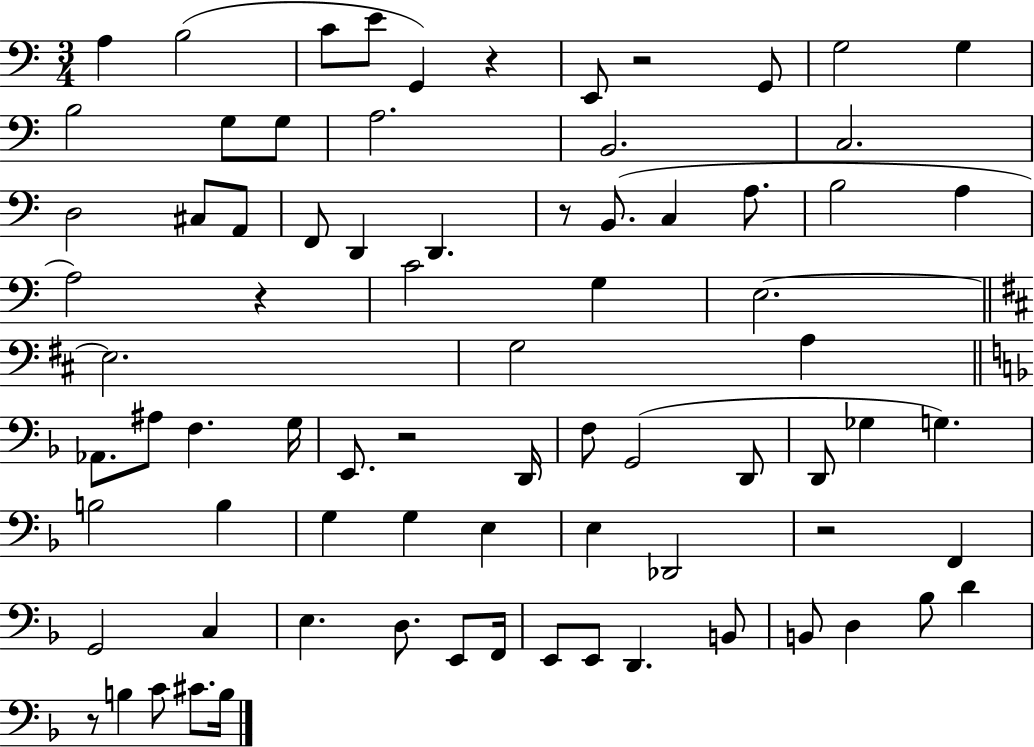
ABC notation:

X:1
T:
M:3/4
L:1/8
K:C clef=bass
A,2 (B,4 | C E G,,2) z2 | E,, z4 G,, | G,4 G,2 |
B,4 G, G, | A,6 | B,,6 | C,6 |
D,4 ^C, A,, | F,, D,,2 D,,3 | z (B,,3/2 C,2 A,3/2 | B,4 A,2 |
A,4) z2 | C4 G,2 | E,6- ||
K:D clef=bass
E,6 | G,4 A,2 ||
K:F clef=bass
_A,,3/2 ^A, F,3 G,/2 | E,,3/2 z4 D,,/2 | F, (G,,4 D,, | D,, _G,2 =G,3) |
=B,4 =B,2 | G,2 G,2 E,2 | E,2 _D,,4 | z4 F,,2 |
G,,4 C,2 | E,3 D,3/2 E,, F,,/2 | E,, E,, D,,3 =B,, | =B,, D,2 _B, D2 |
z =B,2 C ^C3/2 =B,/2 |]